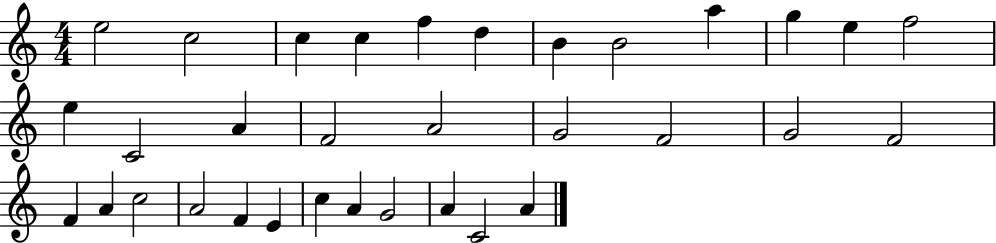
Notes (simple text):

E5/h C5/h C5/q C5/q F5/q D5/q B4/q B4/h A5/q G5/q E5/q F5/h E5/q C4/h A4/q F4/h A4/h G4/h F4/h G4/h F4/h F4/q A4/q C5/h A4/h F4/q E4/q C5/q A4/q G4/h A4/q C4/h A4/q